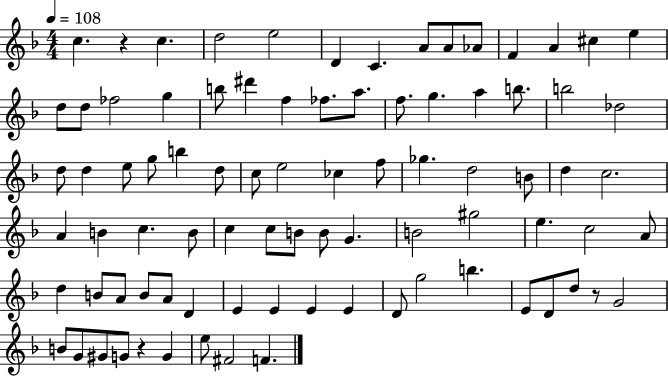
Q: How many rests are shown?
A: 3